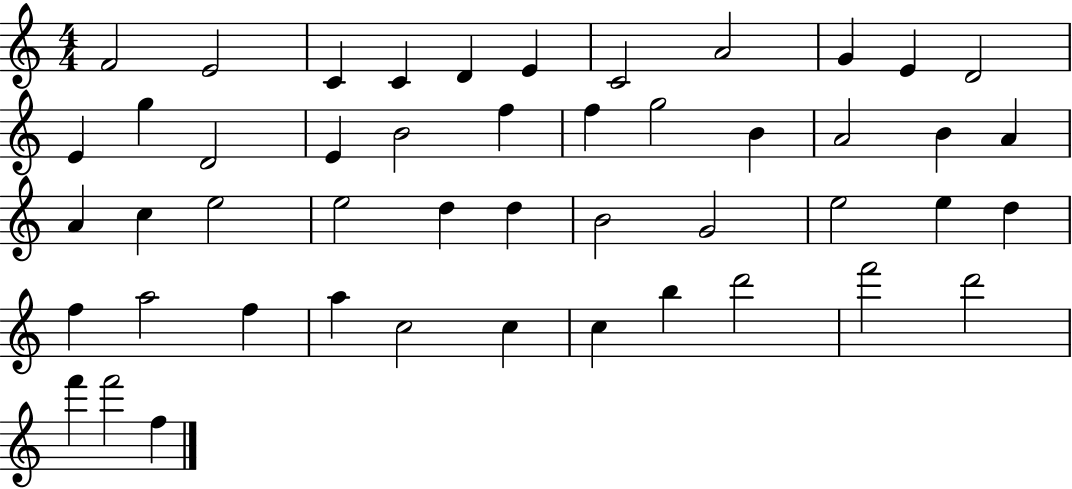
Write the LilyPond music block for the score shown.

{
  \clef treble
  \numericTimeSignature
  \time 4/4
  \key c \major
  f'2 e'2 | c'4 c'4 d'4 e'4 | c'2 a'2 | g'4 e'4 d'2 | \break e'4 g''4 d'2 | e'4 b'2 f''4 | f''4 g''2 b'4 | a'2 b'4 a'4 | \break a'4 c''4 e''2 | e''2 d''4 d''4 | b'2 g'2 | e''2 e''4 d''4 | \break f''4 a''2 f''4 | a''4 c''2 c''4 | c''4 b''4 d'''2 | f'''2 d'''2 | \break f'''4 f'''2 f''4 | \bar "|."
}